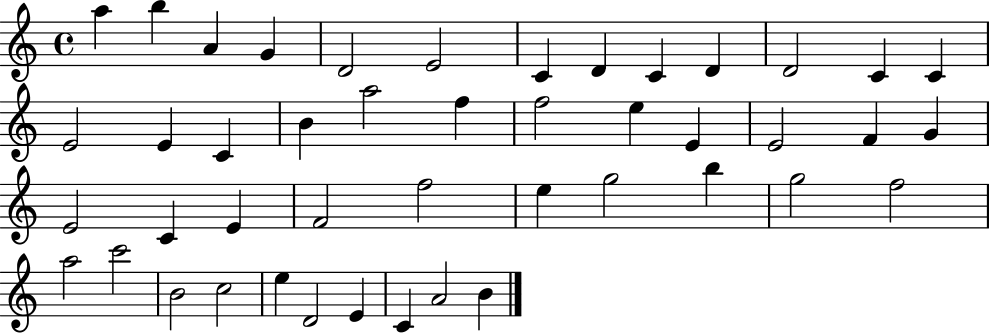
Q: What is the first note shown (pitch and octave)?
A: A5